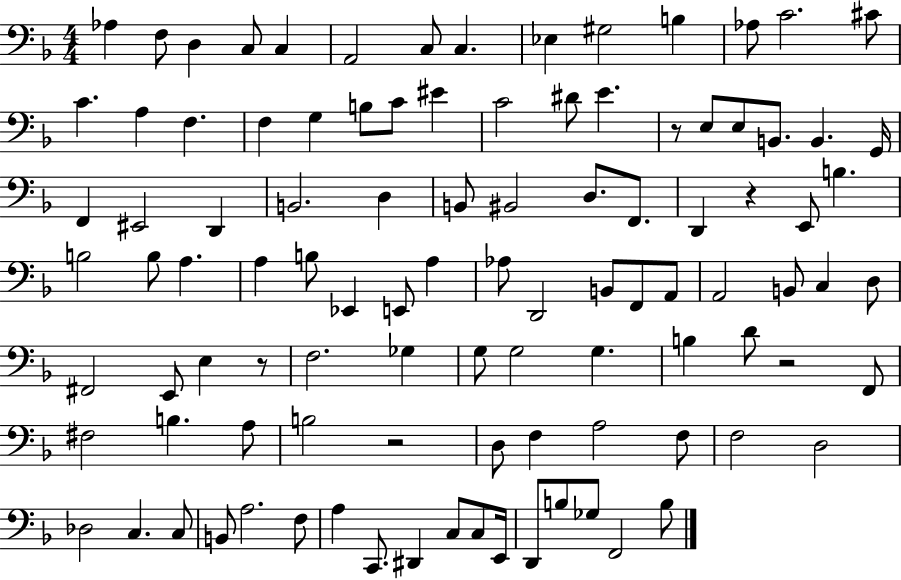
X:1
T:
M:4/4
L:1/8
K:F clef=bass
_A,2 F, D,2 C, C,2 | A,,4 C, C,3 | _E,2 ^G,4 =B,2 | _A, C6 ^C |
C3 A,2 F,3 | F,2 G,2 =B, C ^E2 | C4 ^D E3 | z E, E, =B,,3/2 =B,,3 G,,/2 |
F,,2 ^E,,4 D,,2 | =B,,6 D,2 | =B,, ^B,,4 D,3/2 F,,3/2 | D,,2 z2 E,, =B,3 |
=B,4 =B, A,3 | A,2 =B, _E,,2 =E,, A,2 | _A, D,,4 =B,, F,, =A,, | A,,4 =B,, C,2 D, |
^F,,4 E,, E,2 z | F,6 _G,2 | G, G,4 G,3 | =B,2 D z4 F,, |
^F,4 =B,3 A, | =B,4 z4 | D, F,2 A,4 F, | F,4 D,4 |
_D,4 C,3 C, | =B,, A,6 F, | A,2 C,,3/2 ^D,,2 C, C, E,,/2 | D,, =B, _G, F,,4 =B, |]